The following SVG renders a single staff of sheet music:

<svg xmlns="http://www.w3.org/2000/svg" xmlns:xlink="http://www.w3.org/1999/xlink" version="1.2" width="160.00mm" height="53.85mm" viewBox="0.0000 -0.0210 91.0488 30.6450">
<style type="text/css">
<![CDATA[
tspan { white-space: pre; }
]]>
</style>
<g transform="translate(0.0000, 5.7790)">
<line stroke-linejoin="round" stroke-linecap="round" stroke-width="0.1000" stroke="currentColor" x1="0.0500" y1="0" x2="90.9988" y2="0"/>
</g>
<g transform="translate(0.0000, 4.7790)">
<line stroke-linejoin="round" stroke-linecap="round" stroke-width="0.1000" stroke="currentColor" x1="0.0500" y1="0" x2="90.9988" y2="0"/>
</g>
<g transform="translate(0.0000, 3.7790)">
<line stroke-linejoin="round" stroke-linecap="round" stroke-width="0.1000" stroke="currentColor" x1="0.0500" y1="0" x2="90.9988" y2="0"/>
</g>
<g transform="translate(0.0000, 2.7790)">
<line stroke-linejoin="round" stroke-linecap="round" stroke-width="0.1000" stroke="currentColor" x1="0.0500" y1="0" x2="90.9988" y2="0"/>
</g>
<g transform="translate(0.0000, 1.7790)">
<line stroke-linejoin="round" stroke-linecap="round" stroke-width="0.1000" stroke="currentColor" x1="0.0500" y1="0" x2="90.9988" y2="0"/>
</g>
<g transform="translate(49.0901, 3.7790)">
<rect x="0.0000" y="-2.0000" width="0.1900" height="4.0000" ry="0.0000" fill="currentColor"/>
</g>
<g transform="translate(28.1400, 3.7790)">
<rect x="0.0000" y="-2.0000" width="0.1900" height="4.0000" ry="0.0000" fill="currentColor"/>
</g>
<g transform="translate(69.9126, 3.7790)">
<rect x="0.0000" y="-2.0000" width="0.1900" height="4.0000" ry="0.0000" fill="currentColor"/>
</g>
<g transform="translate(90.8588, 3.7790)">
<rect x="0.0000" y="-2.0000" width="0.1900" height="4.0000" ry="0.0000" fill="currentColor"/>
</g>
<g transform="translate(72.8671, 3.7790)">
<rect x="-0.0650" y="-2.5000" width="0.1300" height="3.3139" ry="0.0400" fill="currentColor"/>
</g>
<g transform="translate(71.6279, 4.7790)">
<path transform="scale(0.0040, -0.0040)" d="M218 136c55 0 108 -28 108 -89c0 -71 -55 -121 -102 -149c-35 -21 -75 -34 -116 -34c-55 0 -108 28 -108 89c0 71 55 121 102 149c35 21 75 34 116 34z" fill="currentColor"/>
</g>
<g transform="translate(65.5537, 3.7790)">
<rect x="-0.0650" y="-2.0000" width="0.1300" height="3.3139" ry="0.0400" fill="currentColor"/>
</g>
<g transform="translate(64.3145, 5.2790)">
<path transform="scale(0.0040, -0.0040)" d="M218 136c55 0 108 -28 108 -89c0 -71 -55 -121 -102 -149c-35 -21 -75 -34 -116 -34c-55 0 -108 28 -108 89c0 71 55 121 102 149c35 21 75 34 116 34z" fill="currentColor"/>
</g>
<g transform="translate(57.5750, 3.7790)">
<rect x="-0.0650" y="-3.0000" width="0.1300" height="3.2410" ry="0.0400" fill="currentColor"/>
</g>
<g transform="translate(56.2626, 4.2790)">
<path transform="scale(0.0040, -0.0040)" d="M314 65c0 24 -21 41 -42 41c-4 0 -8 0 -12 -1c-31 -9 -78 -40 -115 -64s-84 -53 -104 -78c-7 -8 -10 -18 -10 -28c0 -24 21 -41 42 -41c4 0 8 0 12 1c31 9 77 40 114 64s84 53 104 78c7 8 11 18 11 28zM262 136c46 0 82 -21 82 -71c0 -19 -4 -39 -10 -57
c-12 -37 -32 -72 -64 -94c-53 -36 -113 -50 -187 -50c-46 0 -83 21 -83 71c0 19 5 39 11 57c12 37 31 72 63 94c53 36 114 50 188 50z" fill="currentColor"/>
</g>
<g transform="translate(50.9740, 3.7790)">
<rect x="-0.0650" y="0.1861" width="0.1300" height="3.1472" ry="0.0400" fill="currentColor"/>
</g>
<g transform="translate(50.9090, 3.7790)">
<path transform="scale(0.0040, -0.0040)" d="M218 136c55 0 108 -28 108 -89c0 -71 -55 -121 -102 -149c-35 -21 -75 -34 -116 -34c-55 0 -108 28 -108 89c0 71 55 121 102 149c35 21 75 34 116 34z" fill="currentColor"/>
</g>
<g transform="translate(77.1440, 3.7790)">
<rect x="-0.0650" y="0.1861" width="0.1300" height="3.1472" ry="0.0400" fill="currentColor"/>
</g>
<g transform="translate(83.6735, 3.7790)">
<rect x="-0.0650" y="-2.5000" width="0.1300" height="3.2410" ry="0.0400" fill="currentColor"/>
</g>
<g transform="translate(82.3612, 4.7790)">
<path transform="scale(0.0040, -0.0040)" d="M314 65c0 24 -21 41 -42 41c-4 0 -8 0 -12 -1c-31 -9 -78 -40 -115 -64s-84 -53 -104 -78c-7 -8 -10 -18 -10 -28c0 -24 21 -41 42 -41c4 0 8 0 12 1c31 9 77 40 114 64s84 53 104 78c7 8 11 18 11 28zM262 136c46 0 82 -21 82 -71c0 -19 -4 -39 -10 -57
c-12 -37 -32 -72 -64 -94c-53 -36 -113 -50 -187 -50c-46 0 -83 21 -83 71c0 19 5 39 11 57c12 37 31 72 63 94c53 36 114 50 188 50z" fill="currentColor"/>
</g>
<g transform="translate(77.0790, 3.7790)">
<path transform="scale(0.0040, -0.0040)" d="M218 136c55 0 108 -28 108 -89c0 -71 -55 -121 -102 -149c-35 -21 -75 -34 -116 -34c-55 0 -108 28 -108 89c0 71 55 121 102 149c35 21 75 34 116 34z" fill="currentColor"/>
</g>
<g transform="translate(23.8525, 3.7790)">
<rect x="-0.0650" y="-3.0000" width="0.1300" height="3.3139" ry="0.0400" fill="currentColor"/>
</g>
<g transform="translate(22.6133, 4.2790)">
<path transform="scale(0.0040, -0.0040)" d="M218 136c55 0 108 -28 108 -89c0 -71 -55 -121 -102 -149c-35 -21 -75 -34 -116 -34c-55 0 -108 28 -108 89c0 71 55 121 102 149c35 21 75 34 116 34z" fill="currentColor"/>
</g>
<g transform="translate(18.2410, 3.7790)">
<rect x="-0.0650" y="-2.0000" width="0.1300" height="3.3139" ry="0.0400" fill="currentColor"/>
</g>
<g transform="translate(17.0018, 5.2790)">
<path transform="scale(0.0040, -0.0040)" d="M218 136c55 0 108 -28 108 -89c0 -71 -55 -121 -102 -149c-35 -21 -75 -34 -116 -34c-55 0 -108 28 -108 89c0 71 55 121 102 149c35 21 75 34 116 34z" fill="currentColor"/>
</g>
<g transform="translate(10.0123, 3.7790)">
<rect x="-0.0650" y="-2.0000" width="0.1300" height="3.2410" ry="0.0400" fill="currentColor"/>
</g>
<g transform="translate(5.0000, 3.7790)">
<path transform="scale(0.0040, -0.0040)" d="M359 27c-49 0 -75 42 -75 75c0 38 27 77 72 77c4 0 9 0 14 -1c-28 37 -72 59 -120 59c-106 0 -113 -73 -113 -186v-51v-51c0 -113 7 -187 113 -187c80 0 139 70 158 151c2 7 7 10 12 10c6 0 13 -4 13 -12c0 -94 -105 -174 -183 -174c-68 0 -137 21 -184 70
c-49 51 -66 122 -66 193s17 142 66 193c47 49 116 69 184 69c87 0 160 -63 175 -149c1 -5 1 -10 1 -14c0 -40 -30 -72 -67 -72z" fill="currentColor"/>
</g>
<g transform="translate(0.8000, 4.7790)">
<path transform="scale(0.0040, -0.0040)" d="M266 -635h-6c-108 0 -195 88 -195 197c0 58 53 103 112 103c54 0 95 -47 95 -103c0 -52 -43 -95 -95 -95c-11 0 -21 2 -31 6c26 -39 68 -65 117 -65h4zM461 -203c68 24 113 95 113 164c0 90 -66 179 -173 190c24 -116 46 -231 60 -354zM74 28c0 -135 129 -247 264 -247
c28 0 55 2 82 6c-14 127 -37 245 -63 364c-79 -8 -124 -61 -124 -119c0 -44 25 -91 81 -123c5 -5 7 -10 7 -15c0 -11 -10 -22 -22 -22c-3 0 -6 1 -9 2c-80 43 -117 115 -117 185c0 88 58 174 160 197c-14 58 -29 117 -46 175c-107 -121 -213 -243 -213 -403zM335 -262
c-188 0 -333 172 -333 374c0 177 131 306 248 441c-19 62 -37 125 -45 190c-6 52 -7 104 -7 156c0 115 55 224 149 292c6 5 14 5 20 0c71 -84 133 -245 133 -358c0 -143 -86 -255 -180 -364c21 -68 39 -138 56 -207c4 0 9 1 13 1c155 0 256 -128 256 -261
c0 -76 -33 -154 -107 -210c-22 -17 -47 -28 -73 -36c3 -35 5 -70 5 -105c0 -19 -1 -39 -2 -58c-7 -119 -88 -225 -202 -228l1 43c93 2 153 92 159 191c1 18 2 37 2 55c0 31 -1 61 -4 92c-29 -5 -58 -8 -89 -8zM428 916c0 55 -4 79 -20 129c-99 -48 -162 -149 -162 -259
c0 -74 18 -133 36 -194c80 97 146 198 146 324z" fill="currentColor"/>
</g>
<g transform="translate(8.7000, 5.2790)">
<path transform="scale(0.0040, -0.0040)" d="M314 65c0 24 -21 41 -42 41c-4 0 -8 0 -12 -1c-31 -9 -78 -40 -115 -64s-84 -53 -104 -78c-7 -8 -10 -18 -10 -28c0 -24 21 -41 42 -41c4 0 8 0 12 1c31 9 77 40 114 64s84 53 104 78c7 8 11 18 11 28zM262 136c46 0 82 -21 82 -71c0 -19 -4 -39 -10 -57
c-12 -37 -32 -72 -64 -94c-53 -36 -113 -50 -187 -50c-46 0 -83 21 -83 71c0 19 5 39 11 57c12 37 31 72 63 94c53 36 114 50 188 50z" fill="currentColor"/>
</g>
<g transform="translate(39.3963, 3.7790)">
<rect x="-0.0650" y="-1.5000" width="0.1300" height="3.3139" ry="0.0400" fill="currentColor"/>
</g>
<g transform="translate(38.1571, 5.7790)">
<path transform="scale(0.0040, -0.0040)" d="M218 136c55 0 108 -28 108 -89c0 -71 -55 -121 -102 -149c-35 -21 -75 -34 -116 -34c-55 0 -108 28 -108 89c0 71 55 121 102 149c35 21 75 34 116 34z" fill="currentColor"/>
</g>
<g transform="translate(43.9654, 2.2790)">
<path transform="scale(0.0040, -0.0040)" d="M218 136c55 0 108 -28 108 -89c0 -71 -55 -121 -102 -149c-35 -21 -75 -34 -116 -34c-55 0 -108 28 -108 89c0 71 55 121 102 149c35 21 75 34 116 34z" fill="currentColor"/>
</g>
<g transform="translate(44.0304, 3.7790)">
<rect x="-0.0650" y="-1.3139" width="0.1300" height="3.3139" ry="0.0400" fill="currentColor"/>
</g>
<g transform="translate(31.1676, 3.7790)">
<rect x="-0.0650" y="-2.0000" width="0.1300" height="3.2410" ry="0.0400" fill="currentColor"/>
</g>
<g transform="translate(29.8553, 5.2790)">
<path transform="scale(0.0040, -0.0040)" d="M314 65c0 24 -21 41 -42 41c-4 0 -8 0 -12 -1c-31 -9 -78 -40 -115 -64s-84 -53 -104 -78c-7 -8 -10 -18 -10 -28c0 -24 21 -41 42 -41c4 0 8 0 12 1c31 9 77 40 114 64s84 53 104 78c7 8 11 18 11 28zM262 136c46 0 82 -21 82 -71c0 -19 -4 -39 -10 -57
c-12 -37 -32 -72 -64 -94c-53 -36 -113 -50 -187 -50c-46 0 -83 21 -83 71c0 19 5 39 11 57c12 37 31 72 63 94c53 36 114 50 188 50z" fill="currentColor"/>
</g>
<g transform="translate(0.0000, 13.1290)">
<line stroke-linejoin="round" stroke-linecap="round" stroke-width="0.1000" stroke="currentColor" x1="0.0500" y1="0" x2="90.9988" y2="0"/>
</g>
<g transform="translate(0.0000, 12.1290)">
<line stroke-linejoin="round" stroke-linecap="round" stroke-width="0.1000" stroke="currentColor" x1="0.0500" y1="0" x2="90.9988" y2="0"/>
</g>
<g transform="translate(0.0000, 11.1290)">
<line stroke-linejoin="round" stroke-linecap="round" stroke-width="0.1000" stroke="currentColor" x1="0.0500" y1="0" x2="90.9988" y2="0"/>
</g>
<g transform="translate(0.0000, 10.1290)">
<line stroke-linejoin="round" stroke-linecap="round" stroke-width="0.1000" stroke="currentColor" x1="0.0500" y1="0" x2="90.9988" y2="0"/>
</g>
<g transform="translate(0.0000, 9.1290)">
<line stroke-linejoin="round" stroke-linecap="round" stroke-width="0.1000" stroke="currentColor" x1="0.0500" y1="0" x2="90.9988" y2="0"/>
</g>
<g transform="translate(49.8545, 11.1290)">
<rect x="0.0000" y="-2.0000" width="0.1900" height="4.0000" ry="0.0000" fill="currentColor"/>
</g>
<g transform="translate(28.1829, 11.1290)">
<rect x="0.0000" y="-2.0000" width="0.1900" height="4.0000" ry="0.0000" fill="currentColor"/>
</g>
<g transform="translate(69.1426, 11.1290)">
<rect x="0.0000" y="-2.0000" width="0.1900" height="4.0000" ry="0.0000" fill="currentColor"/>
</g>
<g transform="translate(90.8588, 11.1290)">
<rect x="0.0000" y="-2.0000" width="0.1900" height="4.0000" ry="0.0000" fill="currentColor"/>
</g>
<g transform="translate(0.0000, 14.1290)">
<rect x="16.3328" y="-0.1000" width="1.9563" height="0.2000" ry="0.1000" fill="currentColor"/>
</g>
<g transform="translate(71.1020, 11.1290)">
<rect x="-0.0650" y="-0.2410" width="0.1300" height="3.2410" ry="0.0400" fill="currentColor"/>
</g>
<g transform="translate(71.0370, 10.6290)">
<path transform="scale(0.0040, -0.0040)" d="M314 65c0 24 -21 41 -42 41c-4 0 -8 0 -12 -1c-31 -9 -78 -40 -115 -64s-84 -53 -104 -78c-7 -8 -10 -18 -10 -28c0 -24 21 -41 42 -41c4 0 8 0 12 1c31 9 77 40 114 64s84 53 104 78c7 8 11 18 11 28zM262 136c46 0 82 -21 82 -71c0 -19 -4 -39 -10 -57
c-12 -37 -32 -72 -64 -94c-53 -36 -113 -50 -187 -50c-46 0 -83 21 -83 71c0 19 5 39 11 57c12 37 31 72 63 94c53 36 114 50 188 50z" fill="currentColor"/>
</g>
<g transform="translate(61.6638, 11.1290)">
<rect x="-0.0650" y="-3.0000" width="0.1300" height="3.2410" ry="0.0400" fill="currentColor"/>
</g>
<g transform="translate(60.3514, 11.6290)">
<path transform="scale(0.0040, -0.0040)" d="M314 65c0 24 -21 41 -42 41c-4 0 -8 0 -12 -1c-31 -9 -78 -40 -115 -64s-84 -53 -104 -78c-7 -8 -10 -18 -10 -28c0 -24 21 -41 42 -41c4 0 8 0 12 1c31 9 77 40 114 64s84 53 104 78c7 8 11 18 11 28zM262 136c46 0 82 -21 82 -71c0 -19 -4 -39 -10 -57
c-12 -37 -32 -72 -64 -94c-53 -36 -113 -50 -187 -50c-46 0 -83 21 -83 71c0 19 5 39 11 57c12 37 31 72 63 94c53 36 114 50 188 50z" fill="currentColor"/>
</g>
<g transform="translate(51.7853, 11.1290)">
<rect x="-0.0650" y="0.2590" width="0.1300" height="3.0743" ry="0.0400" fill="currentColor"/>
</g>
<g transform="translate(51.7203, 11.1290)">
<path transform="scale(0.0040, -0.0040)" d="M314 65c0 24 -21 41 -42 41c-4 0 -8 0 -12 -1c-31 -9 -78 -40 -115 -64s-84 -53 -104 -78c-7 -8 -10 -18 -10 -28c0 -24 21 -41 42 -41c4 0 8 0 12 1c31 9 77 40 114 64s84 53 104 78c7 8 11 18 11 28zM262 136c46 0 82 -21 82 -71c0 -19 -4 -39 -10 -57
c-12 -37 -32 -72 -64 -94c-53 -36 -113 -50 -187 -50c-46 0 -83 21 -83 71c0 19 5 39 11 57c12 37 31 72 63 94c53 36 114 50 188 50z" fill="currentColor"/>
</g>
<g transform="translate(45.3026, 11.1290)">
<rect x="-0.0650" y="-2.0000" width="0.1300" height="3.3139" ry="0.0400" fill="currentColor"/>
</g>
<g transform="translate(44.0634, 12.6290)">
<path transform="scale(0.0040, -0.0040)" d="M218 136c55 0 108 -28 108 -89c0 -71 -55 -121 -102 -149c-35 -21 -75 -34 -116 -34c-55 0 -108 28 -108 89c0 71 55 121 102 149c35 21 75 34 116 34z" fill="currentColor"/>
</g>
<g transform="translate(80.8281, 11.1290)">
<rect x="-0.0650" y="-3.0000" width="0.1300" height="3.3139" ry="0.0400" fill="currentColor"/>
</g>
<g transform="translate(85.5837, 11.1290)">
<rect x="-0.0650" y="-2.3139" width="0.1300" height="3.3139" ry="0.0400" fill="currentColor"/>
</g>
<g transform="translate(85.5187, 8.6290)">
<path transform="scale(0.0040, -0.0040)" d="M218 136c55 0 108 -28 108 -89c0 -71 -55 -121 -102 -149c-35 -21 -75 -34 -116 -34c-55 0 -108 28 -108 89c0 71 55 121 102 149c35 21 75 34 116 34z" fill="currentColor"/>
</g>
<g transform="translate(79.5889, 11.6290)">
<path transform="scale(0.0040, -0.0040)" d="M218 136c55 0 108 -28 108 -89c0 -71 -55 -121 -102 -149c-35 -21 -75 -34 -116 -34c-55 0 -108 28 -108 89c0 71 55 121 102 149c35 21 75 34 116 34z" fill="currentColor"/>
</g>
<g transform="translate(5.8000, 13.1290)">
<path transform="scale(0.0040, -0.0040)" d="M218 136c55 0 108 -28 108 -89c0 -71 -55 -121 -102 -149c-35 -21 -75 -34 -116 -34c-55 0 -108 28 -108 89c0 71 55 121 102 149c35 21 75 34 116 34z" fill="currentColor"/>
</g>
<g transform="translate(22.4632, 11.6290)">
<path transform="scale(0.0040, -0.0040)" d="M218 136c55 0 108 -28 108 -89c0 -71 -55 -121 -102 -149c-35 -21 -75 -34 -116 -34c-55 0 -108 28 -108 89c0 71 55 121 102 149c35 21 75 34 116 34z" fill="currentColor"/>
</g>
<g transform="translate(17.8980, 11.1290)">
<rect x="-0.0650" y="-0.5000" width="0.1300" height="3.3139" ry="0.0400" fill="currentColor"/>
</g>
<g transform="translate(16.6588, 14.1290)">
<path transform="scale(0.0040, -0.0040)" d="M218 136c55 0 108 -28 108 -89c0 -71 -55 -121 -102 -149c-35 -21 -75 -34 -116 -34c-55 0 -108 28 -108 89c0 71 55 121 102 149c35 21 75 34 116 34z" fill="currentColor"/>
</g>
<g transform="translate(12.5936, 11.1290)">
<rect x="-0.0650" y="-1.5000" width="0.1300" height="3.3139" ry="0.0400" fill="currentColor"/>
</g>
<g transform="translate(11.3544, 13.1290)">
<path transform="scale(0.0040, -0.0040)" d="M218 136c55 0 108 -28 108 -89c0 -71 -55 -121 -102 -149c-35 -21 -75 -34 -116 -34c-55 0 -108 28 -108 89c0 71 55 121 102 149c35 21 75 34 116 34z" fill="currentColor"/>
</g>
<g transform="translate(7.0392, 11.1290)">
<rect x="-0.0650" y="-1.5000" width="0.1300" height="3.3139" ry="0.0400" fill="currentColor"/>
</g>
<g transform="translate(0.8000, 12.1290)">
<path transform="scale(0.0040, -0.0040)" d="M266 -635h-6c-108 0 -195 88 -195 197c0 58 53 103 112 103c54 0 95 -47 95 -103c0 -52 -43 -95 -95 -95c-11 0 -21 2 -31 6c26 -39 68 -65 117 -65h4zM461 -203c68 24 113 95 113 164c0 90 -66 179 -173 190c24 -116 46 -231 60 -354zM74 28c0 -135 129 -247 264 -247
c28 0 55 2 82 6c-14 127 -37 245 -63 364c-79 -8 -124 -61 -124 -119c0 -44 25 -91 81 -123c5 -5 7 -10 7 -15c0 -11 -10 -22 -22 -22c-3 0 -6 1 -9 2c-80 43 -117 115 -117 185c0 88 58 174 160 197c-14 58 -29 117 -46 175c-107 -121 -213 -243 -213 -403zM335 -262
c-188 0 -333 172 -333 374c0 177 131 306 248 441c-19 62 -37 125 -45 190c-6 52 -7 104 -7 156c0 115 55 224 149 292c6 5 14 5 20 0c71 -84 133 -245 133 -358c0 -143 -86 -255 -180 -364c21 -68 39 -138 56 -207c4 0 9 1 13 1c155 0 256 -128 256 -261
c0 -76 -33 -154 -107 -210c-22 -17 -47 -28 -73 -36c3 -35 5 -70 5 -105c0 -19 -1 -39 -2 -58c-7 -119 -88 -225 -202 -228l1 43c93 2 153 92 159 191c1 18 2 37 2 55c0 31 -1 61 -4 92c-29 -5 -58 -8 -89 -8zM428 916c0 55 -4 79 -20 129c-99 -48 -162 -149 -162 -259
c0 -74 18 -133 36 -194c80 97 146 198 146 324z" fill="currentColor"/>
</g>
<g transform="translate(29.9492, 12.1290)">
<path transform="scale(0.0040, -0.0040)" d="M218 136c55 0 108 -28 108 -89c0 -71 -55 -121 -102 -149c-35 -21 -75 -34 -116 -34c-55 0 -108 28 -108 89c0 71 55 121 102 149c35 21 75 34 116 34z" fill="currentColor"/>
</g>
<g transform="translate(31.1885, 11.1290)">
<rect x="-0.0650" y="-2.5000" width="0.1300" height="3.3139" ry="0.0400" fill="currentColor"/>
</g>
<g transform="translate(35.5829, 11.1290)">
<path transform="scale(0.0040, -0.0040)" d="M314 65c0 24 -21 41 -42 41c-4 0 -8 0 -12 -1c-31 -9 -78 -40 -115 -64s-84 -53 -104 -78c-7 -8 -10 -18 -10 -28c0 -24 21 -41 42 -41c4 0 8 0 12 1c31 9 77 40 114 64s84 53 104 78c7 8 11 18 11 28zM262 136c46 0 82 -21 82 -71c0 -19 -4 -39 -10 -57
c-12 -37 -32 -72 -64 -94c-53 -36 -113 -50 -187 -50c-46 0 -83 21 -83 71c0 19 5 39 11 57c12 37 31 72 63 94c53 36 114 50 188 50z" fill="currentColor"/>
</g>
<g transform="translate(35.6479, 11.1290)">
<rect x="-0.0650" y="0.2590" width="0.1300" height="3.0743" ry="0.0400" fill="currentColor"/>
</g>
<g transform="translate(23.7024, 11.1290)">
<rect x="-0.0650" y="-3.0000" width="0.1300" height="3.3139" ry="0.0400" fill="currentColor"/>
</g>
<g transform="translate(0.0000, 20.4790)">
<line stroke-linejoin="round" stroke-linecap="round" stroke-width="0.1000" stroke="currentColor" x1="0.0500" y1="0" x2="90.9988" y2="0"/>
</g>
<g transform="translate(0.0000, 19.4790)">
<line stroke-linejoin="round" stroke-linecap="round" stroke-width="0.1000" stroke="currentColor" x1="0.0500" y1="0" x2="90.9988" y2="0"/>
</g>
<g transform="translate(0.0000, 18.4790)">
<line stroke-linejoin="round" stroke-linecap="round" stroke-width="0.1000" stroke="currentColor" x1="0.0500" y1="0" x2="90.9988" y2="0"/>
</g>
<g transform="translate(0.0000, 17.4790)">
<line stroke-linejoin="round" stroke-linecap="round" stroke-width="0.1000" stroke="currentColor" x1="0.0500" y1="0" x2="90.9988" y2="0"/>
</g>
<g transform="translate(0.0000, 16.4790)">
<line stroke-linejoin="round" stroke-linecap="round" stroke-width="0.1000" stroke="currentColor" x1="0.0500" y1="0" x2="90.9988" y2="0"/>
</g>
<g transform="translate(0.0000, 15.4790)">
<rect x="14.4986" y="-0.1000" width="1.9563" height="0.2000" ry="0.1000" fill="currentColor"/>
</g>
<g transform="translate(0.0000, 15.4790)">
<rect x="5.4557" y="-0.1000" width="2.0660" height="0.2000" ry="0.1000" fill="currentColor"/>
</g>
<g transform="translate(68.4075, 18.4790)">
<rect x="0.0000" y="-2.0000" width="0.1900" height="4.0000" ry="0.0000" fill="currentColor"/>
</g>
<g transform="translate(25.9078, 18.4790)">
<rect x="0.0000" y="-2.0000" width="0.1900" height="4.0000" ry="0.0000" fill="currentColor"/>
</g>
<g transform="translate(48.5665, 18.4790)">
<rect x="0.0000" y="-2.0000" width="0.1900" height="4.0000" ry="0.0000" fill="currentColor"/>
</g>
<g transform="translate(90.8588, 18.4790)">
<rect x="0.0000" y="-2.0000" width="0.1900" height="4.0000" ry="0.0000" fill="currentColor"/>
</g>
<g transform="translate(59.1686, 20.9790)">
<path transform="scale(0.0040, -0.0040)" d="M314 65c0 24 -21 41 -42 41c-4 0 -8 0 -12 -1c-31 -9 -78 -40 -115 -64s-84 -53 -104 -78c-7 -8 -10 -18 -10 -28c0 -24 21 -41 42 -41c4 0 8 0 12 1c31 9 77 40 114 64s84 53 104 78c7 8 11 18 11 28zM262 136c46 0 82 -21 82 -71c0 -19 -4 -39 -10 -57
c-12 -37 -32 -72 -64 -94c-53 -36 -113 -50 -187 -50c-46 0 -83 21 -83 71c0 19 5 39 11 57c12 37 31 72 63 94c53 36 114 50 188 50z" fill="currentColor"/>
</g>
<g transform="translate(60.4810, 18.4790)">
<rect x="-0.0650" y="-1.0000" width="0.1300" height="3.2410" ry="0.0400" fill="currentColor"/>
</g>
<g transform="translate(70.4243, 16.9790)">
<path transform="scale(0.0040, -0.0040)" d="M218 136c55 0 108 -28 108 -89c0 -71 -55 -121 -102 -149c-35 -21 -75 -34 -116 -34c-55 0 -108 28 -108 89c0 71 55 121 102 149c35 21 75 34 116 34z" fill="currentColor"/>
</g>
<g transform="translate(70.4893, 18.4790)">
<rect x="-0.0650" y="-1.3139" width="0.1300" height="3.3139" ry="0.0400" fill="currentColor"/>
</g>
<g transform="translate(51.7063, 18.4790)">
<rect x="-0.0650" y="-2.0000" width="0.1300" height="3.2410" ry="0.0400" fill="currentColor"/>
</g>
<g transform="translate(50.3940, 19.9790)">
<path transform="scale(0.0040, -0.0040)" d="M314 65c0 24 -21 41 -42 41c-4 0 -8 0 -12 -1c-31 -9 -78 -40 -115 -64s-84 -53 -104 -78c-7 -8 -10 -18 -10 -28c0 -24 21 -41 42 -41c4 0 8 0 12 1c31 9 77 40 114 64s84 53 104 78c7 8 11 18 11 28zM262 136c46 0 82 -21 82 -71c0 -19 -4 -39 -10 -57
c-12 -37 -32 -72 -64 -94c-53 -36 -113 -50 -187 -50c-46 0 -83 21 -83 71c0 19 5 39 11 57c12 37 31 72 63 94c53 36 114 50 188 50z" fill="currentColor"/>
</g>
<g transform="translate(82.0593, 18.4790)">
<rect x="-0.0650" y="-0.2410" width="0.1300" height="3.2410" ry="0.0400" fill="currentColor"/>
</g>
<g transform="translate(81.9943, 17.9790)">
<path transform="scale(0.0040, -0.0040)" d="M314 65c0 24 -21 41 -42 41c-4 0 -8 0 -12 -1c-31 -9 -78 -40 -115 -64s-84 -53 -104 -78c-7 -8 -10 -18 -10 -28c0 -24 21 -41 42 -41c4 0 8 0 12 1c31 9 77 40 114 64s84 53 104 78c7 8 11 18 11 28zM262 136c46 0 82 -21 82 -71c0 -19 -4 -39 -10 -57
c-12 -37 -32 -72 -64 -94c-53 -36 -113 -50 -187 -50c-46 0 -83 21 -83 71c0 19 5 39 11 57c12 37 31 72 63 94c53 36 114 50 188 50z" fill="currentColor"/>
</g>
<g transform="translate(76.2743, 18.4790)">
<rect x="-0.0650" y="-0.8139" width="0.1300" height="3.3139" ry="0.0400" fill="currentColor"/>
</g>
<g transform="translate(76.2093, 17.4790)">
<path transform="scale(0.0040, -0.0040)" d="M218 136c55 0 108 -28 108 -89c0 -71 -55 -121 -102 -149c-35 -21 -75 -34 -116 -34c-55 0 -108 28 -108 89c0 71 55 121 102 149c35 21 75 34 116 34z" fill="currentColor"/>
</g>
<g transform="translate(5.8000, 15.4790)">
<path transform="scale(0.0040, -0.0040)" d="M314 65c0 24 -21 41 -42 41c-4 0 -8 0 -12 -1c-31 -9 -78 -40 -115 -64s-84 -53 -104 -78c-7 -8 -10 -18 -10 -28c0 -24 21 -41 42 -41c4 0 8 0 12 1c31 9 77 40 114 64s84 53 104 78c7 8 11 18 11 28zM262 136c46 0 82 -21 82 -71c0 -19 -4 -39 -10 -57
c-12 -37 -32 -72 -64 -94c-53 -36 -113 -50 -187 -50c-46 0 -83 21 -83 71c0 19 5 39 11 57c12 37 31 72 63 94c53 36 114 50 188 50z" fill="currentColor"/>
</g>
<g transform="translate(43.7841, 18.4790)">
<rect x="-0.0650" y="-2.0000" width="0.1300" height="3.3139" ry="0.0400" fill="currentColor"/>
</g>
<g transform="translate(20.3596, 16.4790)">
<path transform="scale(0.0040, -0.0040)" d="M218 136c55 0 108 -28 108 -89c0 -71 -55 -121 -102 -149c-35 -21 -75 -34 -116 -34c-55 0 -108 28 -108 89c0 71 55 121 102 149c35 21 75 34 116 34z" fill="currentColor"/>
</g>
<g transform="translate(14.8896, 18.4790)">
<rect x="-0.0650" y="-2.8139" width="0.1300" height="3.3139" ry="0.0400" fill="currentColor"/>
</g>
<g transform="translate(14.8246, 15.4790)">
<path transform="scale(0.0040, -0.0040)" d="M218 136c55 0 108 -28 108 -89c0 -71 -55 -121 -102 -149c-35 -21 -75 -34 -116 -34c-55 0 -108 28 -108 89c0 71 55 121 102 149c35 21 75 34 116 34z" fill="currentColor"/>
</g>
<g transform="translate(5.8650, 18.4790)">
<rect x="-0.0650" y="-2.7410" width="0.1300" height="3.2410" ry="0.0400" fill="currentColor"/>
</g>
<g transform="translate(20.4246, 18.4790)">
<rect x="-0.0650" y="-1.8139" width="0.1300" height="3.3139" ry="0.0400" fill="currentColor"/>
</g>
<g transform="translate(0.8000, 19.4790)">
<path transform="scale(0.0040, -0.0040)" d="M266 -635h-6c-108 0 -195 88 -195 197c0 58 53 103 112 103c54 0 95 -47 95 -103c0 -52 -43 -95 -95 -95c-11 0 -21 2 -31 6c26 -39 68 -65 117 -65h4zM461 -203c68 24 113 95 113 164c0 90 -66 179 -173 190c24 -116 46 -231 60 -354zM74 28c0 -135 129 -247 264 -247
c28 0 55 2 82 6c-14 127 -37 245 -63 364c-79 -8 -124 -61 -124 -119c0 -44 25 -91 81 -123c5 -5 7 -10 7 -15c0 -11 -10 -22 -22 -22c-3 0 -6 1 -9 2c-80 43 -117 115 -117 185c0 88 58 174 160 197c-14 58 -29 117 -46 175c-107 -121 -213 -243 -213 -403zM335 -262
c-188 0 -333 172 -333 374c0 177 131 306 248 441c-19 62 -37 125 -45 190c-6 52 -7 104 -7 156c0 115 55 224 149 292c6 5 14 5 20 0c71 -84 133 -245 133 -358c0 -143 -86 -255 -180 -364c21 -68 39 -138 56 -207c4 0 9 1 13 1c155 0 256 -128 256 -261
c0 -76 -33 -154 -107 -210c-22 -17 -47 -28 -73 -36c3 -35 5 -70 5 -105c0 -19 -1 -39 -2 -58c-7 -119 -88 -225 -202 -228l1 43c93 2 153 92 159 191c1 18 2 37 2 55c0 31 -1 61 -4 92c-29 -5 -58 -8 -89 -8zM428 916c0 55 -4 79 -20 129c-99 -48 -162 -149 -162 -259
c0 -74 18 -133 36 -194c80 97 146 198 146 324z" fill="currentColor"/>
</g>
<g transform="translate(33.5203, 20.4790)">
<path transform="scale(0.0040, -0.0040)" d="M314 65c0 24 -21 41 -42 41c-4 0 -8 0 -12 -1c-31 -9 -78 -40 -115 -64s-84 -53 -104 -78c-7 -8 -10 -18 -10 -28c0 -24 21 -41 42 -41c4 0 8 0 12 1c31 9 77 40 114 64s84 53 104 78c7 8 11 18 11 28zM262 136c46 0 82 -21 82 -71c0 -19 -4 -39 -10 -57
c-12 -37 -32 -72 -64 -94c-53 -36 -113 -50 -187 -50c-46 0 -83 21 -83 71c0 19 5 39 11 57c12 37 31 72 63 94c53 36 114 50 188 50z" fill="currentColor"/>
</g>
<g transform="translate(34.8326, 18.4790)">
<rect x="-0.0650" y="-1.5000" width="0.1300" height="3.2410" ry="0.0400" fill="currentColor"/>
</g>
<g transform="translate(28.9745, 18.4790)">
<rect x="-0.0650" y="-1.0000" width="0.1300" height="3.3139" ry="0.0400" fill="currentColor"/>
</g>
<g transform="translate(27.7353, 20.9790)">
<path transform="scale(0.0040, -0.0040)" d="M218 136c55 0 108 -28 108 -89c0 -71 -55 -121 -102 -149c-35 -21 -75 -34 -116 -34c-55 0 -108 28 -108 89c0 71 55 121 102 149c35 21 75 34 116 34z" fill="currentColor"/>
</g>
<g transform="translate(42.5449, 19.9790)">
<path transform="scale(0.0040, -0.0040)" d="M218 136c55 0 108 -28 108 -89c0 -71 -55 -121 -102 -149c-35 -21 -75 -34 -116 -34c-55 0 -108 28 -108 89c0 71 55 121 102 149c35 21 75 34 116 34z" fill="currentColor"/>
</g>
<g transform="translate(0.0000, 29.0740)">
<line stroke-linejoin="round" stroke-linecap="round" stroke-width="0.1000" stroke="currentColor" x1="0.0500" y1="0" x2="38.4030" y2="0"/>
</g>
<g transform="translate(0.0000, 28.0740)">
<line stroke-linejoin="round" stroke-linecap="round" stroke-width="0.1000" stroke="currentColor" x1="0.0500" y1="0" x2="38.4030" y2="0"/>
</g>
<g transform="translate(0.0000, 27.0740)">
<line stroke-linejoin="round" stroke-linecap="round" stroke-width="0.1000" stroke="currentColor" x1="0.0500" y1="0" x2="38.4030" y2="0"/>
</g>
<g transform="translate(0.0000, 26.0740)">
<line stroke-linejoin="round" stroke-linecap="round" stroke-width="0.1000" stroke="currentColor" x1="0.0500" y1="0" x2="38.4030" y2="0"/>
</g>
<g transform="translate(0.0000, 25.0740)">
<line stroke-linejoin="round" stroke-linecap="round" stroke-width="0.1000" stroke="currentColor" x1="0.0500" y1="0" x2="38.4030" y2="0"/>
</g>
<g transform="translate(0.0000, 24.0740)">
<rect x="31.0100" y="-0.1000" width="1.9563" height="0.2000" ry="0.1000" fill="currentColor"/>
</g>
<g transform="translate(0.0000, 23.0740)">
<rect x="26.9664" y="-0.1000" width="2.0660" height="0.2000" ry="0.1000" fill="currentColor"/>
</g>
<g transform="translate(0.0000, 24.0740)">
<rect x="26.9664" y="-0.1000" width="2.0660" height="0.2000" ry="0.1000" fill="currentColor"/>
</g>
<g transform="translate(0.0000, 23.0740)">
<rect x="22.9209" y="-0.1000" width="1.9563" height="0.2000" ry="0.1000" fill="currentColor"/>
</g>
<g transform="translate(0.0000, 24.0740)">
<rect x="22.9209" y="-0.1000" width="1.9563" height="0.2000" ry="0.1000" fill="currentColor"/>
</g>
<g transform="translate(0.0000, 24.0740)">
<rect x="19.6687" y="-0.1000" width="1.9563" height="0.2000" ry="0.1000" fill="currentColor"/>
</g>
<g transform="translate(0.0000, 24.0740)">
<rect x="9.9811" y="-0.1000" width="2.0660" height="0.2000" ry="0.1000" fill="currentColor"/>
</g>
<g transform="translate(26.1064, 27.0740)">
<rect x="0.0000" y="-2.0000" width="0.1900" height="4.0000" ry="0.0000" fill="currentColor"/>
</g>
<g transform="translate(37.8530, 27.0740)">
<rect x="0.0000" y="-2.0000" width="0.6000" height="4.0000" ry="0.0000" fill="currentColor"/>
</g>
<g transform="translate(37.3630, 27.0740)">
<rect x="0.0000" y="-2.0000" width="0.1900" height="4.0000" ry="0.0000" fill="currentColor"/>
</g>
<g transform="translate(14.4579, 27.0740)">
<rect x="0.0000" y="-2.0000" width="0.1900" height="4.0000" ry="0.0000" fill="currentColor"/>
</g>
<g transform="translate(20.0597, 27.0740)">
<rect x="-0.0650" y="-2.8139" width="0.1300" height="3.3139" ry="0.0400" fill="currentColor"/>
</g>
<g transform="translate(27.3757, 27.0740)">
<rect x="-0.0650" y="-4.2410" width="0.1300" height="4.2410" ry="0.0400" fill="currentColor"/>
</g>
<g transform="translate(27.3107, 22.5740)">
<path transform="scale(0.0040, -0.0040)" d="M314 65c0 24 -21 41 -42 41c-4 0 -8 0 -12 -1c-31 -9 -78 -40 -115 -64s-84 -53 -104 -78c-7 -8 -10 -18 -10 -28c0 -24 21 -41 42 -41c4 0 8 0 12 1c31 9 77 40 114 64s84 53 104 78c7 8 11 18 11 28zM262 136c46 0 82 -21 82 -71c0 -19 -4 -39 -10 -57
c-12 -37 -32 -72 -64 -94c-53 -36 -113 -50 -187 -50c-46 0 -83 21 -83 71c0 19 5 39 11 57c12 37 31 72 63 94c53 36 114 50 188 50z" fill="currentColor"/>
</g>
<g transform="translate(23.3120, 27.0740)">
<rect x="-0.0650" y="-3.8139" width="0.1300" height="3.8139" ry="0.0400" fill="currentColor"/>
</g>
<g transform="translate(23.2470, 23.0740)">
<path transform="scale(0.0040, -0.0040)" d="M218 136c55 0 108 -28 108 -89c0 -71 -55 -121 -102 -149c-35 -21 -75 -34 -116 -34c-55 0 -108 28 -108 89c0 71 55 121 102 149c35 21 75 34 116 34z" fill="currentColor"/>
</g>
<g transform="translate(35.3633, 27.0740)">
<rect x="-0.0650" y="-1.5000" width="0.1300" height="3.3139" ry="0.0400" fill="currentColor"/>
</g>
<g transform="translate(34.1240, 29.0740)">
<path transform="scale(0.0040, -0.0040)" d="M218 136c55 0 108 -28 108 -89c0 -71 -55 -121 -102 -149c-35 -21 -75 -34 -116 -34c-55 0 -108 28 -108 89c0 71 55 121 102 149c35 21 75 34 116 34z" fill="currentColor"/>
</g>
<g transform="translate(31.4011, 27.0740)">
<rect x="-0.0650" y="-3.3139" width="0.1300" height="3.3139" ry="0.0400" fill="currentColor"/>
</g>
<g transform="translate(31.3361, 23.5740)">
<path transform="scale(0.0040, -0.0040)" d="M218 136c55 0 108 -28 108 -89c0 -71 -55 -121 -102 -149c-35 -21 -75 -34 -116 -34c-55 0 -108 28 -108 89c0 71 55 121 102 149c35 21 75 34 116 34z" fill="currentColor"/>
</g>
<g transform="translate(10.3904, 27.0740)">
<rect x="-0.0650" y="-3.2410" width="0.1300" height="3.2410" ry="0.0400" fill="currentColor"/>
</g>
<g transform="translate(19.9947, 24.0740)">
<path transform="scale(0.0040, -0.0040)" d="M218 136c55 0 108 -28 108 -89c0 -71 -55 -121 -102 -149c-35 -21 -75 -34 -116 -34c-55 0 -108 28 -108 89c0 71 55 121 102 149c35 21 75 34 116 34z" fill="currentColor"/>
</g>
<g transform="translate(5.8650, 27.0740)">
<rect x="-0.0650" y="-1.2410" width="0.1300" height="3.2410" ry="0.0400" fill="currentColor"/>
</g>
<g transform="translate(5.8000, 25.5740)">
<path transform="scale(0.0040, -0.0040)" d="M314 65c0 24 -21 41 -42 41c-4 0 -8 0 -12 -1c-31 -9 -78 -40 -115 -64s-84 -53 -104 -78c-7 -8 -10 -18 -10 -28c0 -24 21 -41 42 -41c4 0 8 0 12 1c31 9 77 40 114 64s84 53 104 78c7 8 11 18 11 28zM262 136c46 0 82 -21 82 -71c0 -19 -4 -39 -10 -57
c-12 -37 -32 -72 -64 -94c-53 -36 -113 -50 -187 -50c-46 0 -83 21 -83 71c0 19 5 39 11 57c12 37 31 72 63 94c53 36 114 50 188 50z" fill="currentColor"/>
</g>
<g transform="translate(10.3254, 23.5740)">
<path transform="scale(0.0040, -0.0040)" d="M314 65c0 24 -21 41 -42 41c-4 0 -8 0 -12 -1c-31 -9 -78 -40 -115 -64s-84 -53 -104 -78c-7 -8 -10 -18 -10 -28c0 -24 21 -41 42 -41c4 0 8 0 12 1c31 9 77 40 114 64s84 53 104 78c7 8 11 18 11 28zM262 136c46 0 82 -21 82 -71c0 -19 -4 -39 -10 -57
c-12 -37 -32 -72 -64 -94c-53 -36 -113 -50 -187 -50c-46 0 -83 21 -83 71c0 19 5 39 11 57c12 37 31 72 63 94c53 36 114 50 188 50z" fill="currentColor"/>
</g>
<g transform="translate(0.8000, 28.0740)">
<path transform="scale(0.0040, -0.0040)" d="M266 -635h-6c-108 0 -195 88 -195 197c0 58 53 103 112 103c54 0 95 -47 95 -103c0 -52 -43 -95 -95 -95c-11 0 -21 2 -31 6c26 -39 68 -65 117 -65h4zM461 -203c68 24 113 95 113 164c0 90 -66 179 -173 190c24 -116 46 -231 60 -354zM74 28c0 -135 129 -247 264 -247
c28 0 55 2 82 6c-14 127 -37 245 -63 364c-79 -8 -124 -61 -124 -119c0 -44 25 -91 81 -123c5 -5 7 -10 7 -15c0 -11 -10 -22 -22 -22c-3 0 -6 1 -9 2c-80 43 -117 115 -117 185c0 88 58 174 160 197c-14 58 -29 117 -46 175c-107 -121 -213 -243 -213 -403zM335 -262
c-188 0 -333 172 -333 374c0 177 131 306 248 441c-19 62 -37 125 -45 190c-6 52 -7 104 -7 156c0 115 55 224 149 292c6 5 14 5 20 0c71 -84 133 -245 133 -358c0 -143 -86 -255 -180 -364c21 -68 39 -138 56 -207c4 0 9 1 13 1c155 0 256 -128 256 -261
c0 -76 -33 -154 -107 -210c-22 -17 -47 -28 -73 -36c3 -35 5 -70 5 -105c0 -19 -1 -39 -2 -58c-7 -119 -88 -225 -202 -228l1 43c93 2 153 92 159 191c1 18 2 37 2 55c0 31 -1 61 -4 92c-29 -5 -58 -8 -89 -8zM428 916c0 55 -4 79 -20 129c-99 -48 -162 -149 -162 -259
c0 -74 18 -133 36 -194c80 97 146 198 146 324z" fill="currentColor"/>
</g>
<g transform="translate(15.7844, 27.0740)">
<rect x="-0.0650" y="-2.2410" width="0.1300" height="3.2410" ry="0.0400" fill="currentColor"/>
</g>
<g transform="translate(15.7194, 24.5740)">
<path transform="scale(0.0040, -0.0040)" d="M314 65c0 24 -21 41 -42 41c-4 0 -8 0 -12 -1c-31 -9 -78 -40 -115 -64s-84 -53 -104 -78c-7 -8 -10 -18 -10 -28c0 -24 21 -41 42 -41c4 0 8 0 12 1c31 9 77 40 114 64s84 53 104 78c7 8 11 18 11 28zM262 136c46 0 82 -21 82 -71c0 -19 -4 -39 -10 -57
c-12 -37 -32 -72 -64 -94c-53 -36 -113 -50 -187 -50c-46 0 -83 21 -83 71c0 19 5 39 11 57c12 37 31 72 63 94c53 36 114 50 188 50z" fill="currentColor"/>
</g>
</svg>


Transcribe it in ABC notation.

X:1
T:
M:C
L:1/8
K:C
F4 F2 A2 | F4 E2 e2 | B2 A4 F2 | G2 B2 G4 |
E2 E2 C2 A2 | G2 B4 F2 | B4 A4 | c4 A2 g2 |
a4 a2 f2 | D2 E4 F2 | F4 D4 | e2 d2 c4 |
e4 b4 | g4 a2 c'2 | d'4 b2 E2 |]